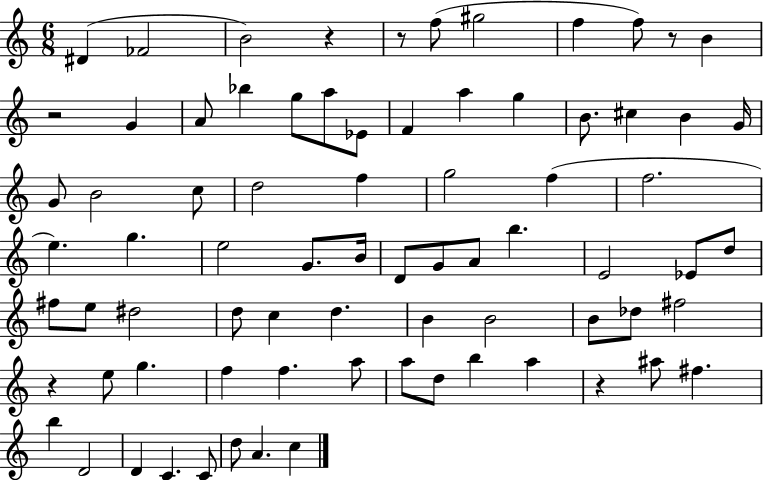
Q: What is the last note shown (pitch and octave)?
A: C5